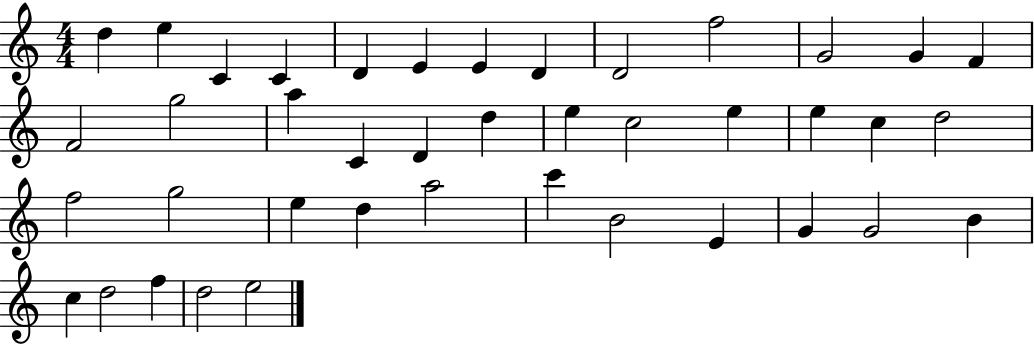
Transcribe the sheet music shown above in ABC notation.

X:1
T:
M:4/4
L:1/8
K:C
d2 e2 C2 C2 | D2 E2 E2 D2 | D4 f4 | G4 G2 F2 |
F4 g4 | a2 C2 D2 d2 | e2 c4 e2 | e2 c2 d4 |
f4 g4 | e2 d2 a4 | c'2 B4 E2 | G2 G4 B2 |
c2 d4 f2 | d4 e4 |]